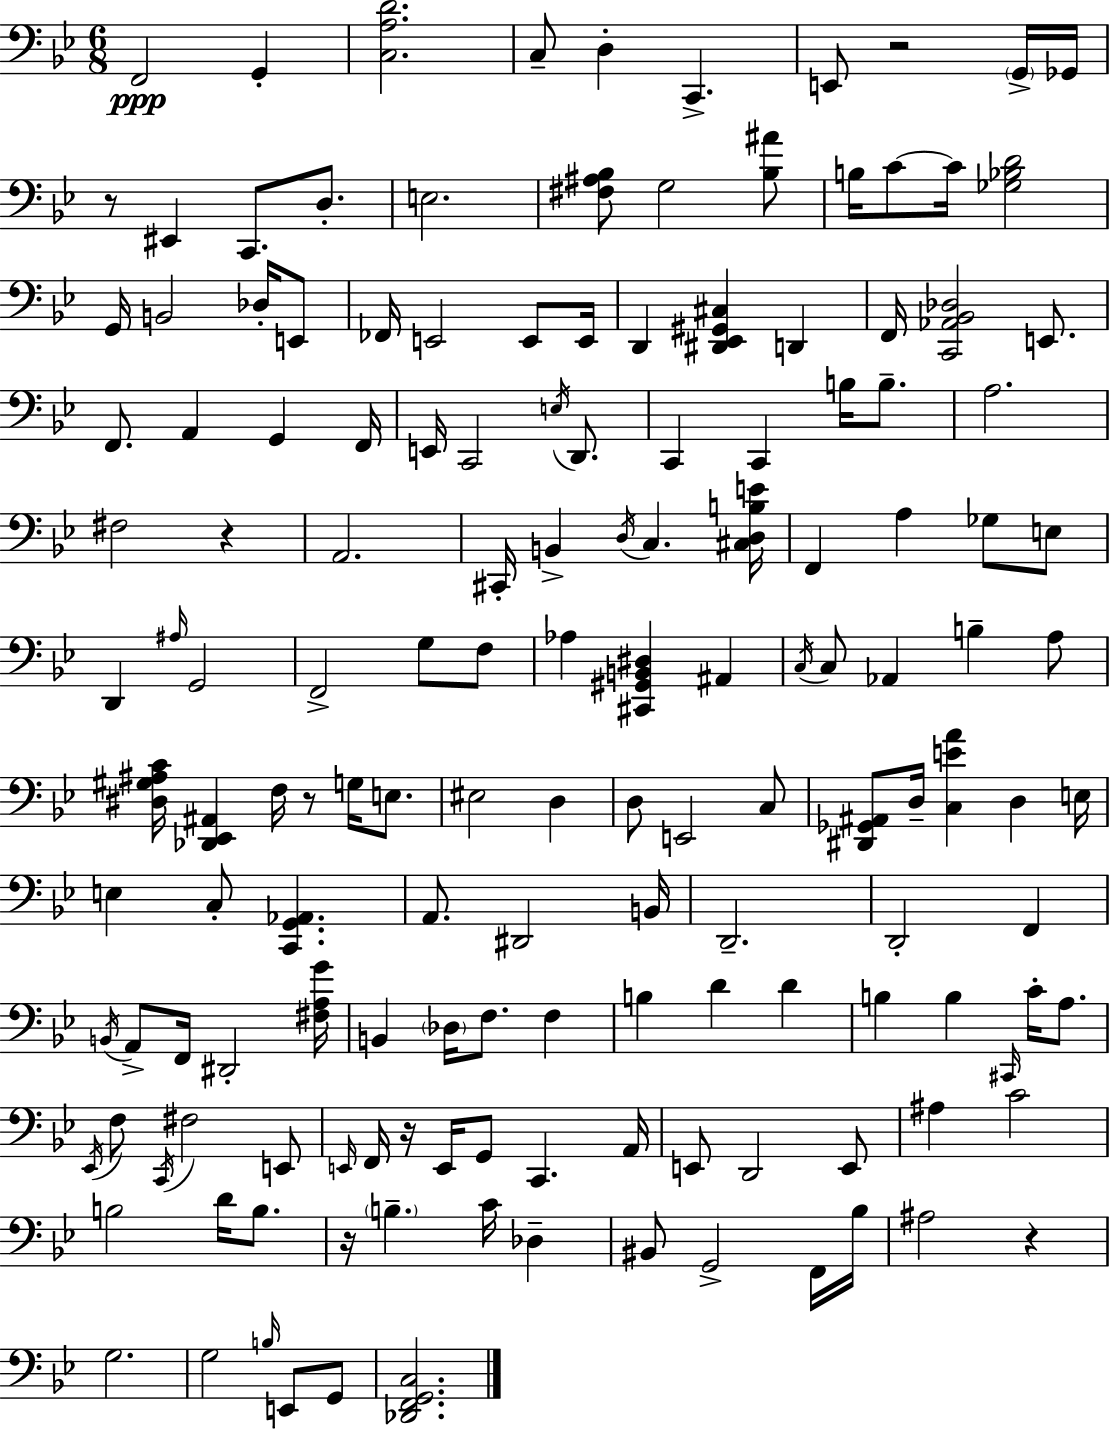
F2/h G2/q [C3,A3,D4]/h. C3/e D3/q C2/q. E2/e R/h G2/s Gb2/s R/e E#2/q C2/e. D3/e. E3/h. [F#3,A#3,Bb3]/e G3/h [Bb3,A#4]/e B3/s C4/e C4/s [Gb3,Bb3,D4]/h G2/s B2/h Db3/s E2/e Fb2/s E2/h E2/e E2/s D2/q [D#2,Eb2,G#2,C#3]/q D2/q F2/s [C2,Ab2,Bb2,Db3]/h E2/e. F2/e. A2/q G2/q F2/s E2/s C2/h {E3/s} D2/e. C2/q C2/q B3/s B3/e. A3/h. F#3/h R/q A2/h. C#2/s B2/q {D3/s} C3/q. [C#3,D3,B3,E4]/s F2/q A3/q Gb3/e E3/e D2/q {A#3/s} G2/h F2/h G3/e F3/e Ab3/q [C#2,G#2,B2,D#3]/q A#2/q {C3/s} C3/e Ab2/q B3/q A3/e [D#3,G#3,A#3,C4]/s [Db2,Eb2,A#2]/q F3/s R/e G3/s E3/e. E#3/h D3/q D3/e E2/h C3/e [D#2,Gb2,A#2]/e D3/s [C3,E4,A4]/q D3/q E3/s E3/q C3/e [C2,G2,Ab2]/q. A2/e. D#2/h B2/s D2/h. D2/h F2/q {B2/s} A2/e F2/s D#2/h [F#3,A3,G4]/s B2/q Db3/s F3/e. F3/q B3/q D4/q D4/q B3/q B3/q {C#2/s} C4/s A3/e. {Eb2/s} F3/e {C2/s} F#3/h E2/e {E2/s} F2/s R/s E2/s G2/e C2/q. A2/s E2/e D2/h E2/e A#3/q C4/h B3/h D4/s B3/e. R/s B3/q. C4/s Db3/q B#2/e G2/h F2/s Bb3/s A#3/h R/q G3/h. G3/h {B3/s} E2/e G2/e [Db2,F2,G2,C3]/h.